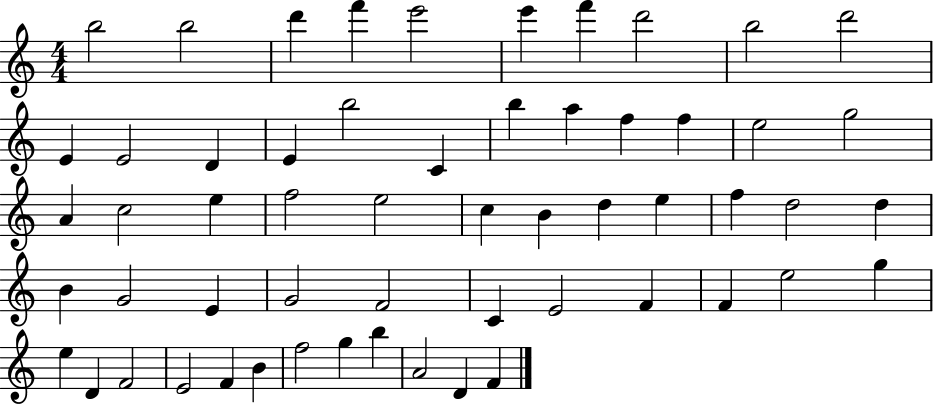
B5/h B5/h D6/q F6/q E6/h E6/q F6/q D6/h B5/h D6/h E4/q E4/h D4/q E4/q B5/h C4/q B5/q A5/q F5/q F5/q E5/h G5/h A4/q C5/h E5/q F5/h E5/h C5/q B4/q D5/q E5/q F5/q D5/h D5/q B4/q G4/h E4/q G4/h F4/h C4/q E4/h F4/q F4/q E5/h G5/q E5/q D4/q F4/h E4/h F4/q B4/q F5/h G5/q B5/q A4/h D4/q F4/q